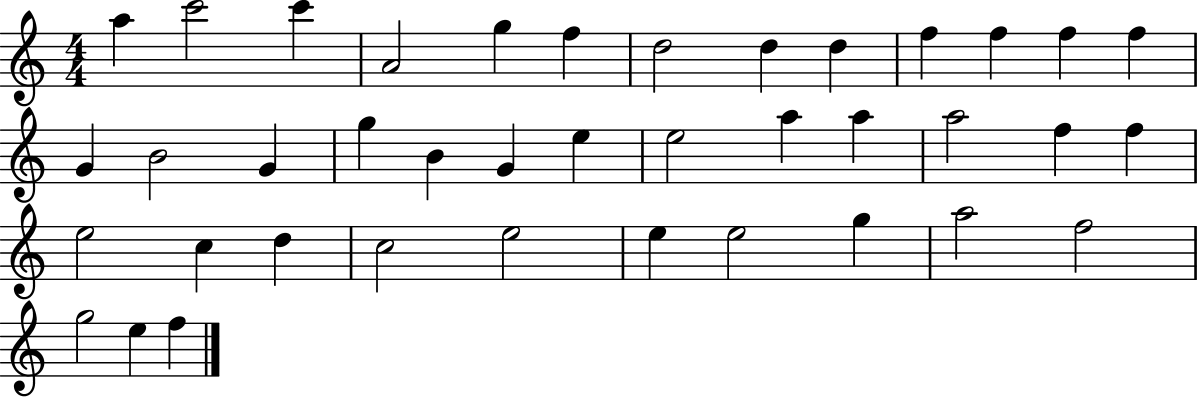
{
  \clef treble
  \numericTimeSignature
  \time 4/4
  \key c \major
  a''4 c'''2 c'''4 | a'2 g''4 f''4 | d''2 d''4 d''4 | f''4 f''4 f''4 f''4 | \break g'4 b'2 g'4 | g''4 b'4 g'4 e''4 | e''2 a''4 a''4 | a''2 f''4 f''4 | \break e''2 c''4 d''4 | c''2 e''2 | e''4 e''2 g''4 | a''2 f''2 | \break g''2 e''4 f''4 | \bar "|."
}